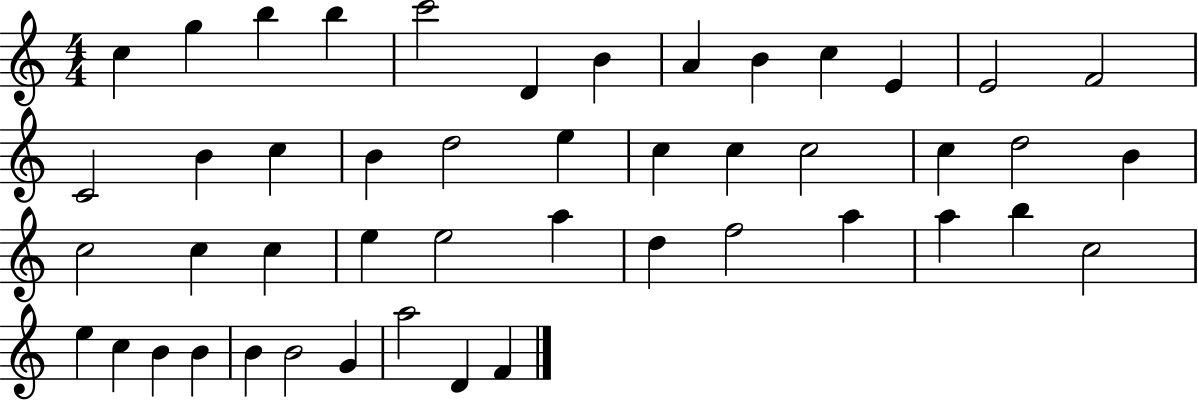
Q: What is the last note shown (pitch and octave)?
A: F4